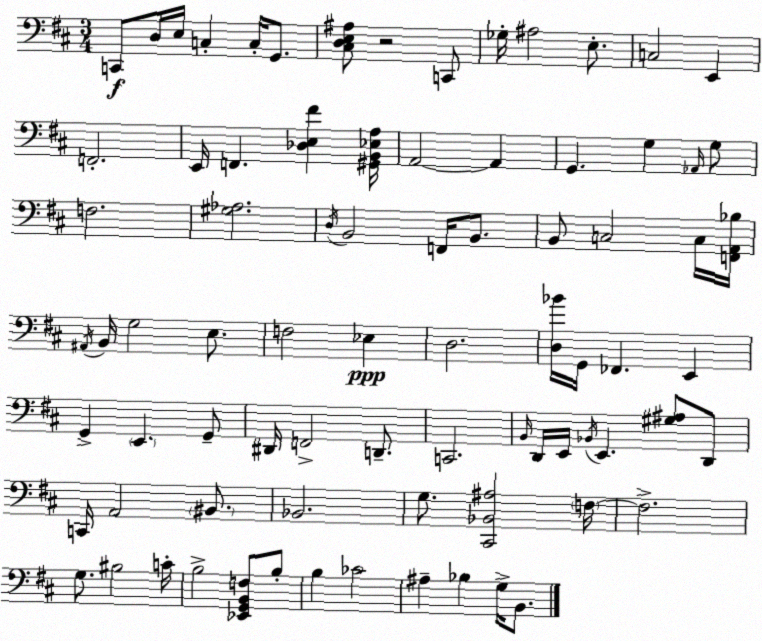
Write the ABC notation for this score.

X:1
T:
M:3/4
L:1/8
K:D clef=bass
!f!=C,, D,/2 E,/2 .=C,2 .=C,/2 G,,3/2 | [C,D,E,^A,] z4 =C,, | ._G,/2 ^A,4 .E,3/2 | =C,4 E,,2 |
.=F,,6 | E,,/2 =F,,3 [_D,E,^F]2 [^G,,B,,_E,A,]/2 | A,,4- A,,2 | G,,3 G,2 {_A,,/2} G, |
=F,6 | [^G,_A,]6 | {/D,/2} B,,4 =F,,/2 B,,3/2 | B,, =C,4 =C,/2 [=F,,A,,_B,]/2 |
{/^A,,/2} B,,/2 G,4 E,3/2 | =F,4 !ppp!_E,2 | D,6 | [D,_B]/2 G,,/2 _F,,3 E,,2 |
!accent!G,,2 E,,3 !tenuto!G,, | ^D,,/2 !accent!=F,,4 !tenuto!=D,,3/2 | =C,,6 | {B,,/2} D,,/2 E,,/2 {/_B,,/2} E,,3 [^G,^A,] D,, |
=C,,/2 A,,4 ^B,,3/2 | _B,,6 | G,3/2 [C,,_B,,^A,]4 =F,/2- | !accent!=F,6 |
G,3/2 ^B,4 .=C/2 | !accent!B,4 [_E,,G,,B,,=F,] .B, | B,2 _C4 | !tenuto!^A,2 _B,2 !accent!G,/2 =B,,3/2 |]